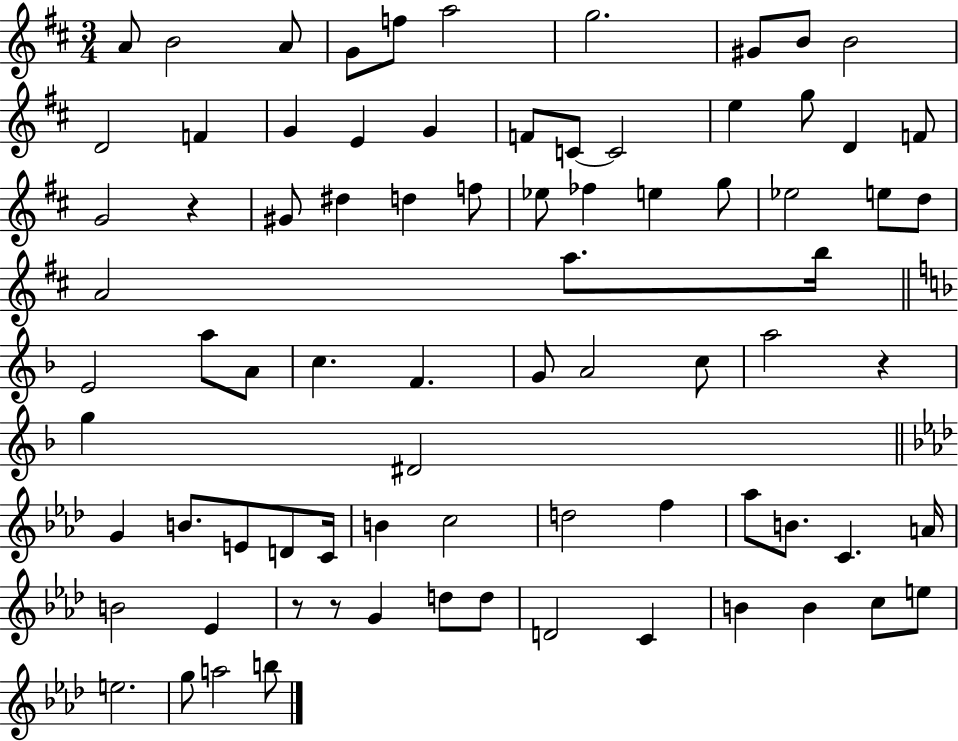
{
  \clef treble
  \numericTimeSignature
  \time 3/4
  \key d \major
  a'8 b'2 a'8 | g'8 f''8 a''2 | g''2. | gis'8 b'8 b'2 | \break d'2 f'4 | g'4 e'4 g'4 | f'8 c'8~ c'2 | e''4 g''8 d'4 f'8 | \break g'2 r4 | gis'8 dis''4 d''4 f''8 | ees''8 fes''4 e''4 g''8 | ees''2 e''8 d''8 | \break a'2 a''8. b''16 | \bar "||" \break \key f \major e'2 a''8 a'8 | c''4. f'4. | g'8 a'2 c''8 | a''2 r4 | \break g''4 dis'2 | \bar "||" \break \key f \minor g'4 b'8. e'8 d'8 c'16 | b'4 c''2 | d''2 f''4 | aes''8 b'8. c'4. a'16 | \break b'2 ees'4 | r8 r8 g'4 d''8 d''8 | d'2 c'4 | b'4 b'4 c''8 e''8 | \break e''2. | g''8 a''2 b''8 | \bar "|."
}